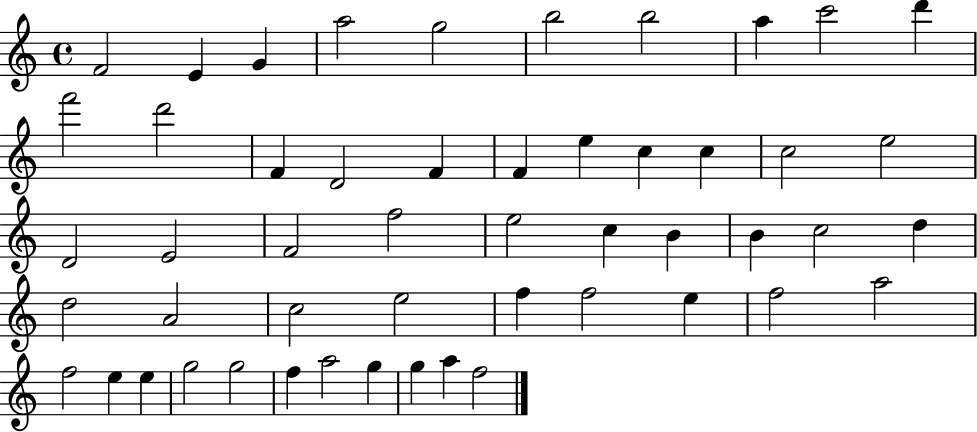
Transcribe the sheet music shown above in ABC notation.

X:1
T:
M:C
L:1/8
K:C
F4 E2 G2 | a4 g4 | b4 b4 | a2 c'4 d'2 |
f'4 d'4 | F2 D4 F2 | F2 e2 c2 c2 | c4 e4 |
D4 E4 | F4 f4 | e4 c2 B2 | B2 c4 d2 |
d4 A4 | c4 e4 | f2 f4 e2 | f4 a4 |
f4 e2 e2 | g4 g4 | f2 a4 g2 | g2 a2 f4 |]